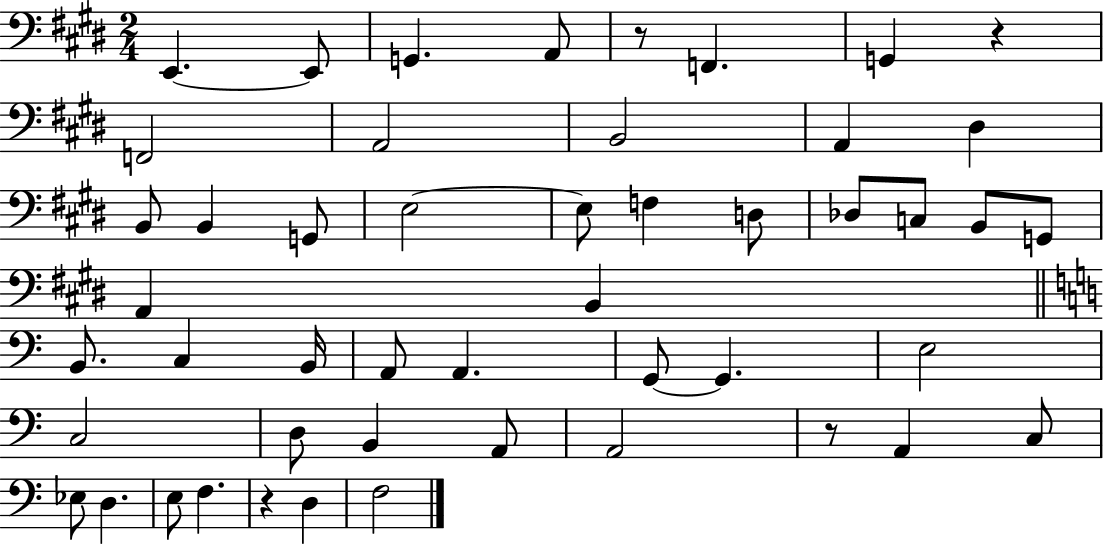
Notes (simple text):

E2/q. E2/e G2/q. A2/e R/e F2/q. G2/q R/q F2/h A2/h B2/h A2/q D#3/q B2/e B2/q G2/e E3/h E3/e F3/q D3/e Db3/e C3/e B2/e G2/e A2/q B2/q B2/e. C3/q B2/s A2/e A2/q. G2/e G2/q. E3/h C3/h D3/e B2/q A2/e A2/h R/e A2/q C3/e Eb3/e D3/q. E3/e F3/q. R/q D3/q F3/h